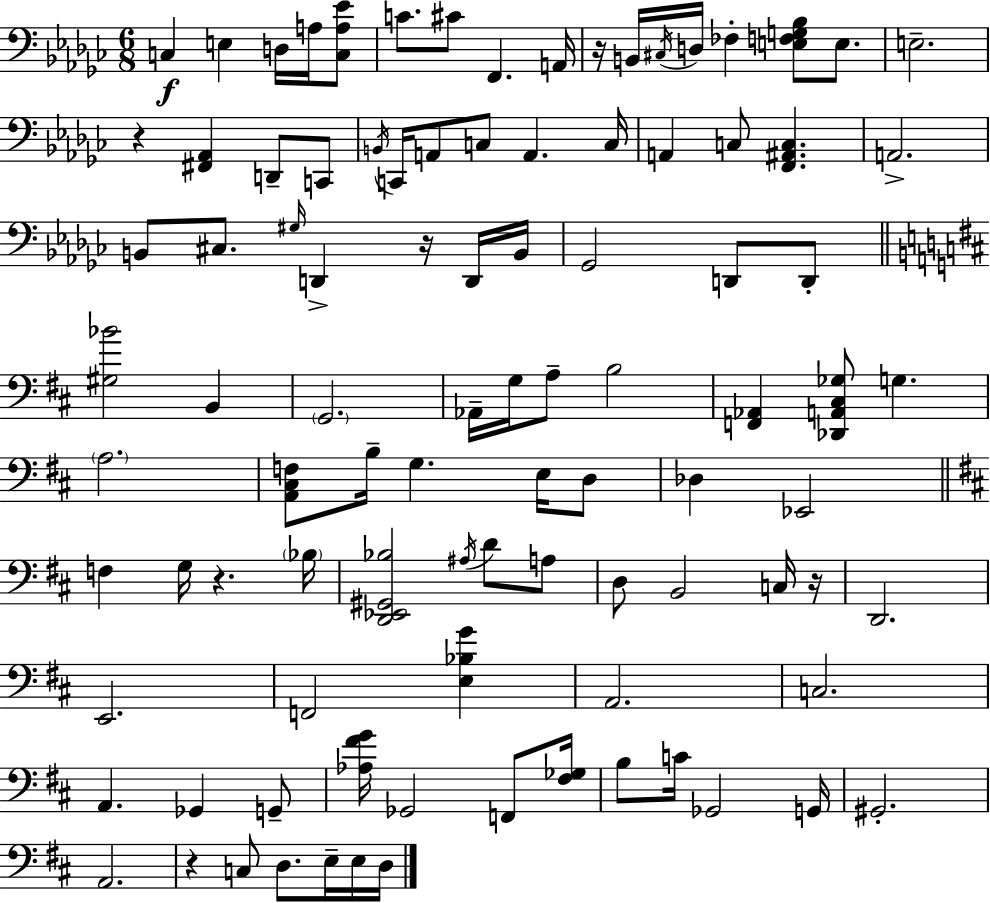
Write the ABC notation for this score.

X:1
T:
M:6/8
L:1/8
K:Ebm clef=bass
!f!=C,2 =E,2 =D,/2 =A,/2 [=C,=A,_E] | =C3/2 ^C F,,3 =A,,/2 | z/2 =B,,/2 {/^C,/2} =D,/2 ._F,2 [=E,=F,=G,_B,] =E,3/2 | !tenuto!=E,6 |
z2 [^F,,A,,]2 !tenuto!=D,, =C,, | {/=B,,/2} =C,,/2 =A,, =C, =A,,3 =C,/2 | =A,,2 =C, [F,,^A,,=C,]3 | !accent!=A,,6 |
=B,, ^C,3/2 {^G,/2} !accent!=D,,2 z/2 =D,,/2 =B,,/2 | G,,4 =D,, .=D,, ||
K:D clef=bass
[^G,_B]4 =B,,2 | G,,6 | !tenuto!_A,,/2 G,/2 !tenuto!=A, B,4 | [=F,,_A,,]2 [_D,,=A,,C,_G,] =G,3 |
A,6 | [A,,C,=F,] !tenuto!B,/2 G,3 E,/2 D, | _D,2 _E,,4 ||
K:Bm clef=bass
=F,2 G,/2 z3 _B,/2 | [D,,_E,,^G,,_B,]4 {/^A,/2} D =A, | D, B,,4 =C,/2 z/2 | D,,6 |
E,,6 | =F,,4 [E,_B,G]2 | A,,6 | =C,6 |
A,,3 _G,,2 !tenuto!=G,, | [_A,FG]/2 _G,,4 =F,, [^F,_G,]/2 | B, =C/2 _G,,4 =G,,/2 | .^G,,6 |
A,,6 | z2 =C, D,3/2 !tenuto!E,/2 E,/2 D,/2 |]